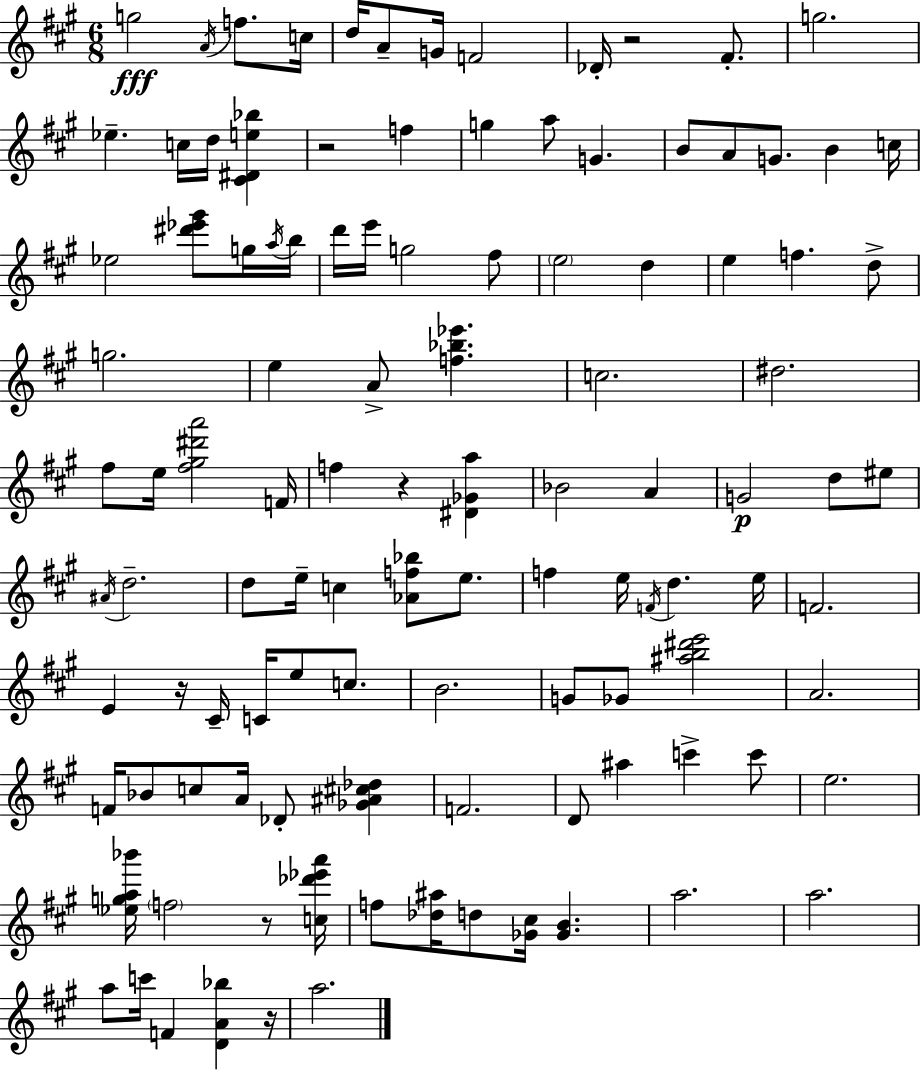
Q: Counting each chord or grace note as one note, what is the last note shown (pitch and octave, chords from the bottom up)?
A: A5